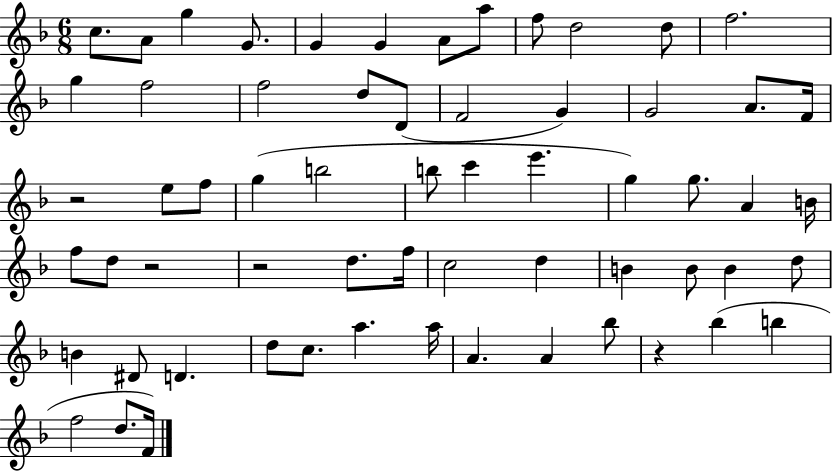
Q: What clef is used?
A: treble